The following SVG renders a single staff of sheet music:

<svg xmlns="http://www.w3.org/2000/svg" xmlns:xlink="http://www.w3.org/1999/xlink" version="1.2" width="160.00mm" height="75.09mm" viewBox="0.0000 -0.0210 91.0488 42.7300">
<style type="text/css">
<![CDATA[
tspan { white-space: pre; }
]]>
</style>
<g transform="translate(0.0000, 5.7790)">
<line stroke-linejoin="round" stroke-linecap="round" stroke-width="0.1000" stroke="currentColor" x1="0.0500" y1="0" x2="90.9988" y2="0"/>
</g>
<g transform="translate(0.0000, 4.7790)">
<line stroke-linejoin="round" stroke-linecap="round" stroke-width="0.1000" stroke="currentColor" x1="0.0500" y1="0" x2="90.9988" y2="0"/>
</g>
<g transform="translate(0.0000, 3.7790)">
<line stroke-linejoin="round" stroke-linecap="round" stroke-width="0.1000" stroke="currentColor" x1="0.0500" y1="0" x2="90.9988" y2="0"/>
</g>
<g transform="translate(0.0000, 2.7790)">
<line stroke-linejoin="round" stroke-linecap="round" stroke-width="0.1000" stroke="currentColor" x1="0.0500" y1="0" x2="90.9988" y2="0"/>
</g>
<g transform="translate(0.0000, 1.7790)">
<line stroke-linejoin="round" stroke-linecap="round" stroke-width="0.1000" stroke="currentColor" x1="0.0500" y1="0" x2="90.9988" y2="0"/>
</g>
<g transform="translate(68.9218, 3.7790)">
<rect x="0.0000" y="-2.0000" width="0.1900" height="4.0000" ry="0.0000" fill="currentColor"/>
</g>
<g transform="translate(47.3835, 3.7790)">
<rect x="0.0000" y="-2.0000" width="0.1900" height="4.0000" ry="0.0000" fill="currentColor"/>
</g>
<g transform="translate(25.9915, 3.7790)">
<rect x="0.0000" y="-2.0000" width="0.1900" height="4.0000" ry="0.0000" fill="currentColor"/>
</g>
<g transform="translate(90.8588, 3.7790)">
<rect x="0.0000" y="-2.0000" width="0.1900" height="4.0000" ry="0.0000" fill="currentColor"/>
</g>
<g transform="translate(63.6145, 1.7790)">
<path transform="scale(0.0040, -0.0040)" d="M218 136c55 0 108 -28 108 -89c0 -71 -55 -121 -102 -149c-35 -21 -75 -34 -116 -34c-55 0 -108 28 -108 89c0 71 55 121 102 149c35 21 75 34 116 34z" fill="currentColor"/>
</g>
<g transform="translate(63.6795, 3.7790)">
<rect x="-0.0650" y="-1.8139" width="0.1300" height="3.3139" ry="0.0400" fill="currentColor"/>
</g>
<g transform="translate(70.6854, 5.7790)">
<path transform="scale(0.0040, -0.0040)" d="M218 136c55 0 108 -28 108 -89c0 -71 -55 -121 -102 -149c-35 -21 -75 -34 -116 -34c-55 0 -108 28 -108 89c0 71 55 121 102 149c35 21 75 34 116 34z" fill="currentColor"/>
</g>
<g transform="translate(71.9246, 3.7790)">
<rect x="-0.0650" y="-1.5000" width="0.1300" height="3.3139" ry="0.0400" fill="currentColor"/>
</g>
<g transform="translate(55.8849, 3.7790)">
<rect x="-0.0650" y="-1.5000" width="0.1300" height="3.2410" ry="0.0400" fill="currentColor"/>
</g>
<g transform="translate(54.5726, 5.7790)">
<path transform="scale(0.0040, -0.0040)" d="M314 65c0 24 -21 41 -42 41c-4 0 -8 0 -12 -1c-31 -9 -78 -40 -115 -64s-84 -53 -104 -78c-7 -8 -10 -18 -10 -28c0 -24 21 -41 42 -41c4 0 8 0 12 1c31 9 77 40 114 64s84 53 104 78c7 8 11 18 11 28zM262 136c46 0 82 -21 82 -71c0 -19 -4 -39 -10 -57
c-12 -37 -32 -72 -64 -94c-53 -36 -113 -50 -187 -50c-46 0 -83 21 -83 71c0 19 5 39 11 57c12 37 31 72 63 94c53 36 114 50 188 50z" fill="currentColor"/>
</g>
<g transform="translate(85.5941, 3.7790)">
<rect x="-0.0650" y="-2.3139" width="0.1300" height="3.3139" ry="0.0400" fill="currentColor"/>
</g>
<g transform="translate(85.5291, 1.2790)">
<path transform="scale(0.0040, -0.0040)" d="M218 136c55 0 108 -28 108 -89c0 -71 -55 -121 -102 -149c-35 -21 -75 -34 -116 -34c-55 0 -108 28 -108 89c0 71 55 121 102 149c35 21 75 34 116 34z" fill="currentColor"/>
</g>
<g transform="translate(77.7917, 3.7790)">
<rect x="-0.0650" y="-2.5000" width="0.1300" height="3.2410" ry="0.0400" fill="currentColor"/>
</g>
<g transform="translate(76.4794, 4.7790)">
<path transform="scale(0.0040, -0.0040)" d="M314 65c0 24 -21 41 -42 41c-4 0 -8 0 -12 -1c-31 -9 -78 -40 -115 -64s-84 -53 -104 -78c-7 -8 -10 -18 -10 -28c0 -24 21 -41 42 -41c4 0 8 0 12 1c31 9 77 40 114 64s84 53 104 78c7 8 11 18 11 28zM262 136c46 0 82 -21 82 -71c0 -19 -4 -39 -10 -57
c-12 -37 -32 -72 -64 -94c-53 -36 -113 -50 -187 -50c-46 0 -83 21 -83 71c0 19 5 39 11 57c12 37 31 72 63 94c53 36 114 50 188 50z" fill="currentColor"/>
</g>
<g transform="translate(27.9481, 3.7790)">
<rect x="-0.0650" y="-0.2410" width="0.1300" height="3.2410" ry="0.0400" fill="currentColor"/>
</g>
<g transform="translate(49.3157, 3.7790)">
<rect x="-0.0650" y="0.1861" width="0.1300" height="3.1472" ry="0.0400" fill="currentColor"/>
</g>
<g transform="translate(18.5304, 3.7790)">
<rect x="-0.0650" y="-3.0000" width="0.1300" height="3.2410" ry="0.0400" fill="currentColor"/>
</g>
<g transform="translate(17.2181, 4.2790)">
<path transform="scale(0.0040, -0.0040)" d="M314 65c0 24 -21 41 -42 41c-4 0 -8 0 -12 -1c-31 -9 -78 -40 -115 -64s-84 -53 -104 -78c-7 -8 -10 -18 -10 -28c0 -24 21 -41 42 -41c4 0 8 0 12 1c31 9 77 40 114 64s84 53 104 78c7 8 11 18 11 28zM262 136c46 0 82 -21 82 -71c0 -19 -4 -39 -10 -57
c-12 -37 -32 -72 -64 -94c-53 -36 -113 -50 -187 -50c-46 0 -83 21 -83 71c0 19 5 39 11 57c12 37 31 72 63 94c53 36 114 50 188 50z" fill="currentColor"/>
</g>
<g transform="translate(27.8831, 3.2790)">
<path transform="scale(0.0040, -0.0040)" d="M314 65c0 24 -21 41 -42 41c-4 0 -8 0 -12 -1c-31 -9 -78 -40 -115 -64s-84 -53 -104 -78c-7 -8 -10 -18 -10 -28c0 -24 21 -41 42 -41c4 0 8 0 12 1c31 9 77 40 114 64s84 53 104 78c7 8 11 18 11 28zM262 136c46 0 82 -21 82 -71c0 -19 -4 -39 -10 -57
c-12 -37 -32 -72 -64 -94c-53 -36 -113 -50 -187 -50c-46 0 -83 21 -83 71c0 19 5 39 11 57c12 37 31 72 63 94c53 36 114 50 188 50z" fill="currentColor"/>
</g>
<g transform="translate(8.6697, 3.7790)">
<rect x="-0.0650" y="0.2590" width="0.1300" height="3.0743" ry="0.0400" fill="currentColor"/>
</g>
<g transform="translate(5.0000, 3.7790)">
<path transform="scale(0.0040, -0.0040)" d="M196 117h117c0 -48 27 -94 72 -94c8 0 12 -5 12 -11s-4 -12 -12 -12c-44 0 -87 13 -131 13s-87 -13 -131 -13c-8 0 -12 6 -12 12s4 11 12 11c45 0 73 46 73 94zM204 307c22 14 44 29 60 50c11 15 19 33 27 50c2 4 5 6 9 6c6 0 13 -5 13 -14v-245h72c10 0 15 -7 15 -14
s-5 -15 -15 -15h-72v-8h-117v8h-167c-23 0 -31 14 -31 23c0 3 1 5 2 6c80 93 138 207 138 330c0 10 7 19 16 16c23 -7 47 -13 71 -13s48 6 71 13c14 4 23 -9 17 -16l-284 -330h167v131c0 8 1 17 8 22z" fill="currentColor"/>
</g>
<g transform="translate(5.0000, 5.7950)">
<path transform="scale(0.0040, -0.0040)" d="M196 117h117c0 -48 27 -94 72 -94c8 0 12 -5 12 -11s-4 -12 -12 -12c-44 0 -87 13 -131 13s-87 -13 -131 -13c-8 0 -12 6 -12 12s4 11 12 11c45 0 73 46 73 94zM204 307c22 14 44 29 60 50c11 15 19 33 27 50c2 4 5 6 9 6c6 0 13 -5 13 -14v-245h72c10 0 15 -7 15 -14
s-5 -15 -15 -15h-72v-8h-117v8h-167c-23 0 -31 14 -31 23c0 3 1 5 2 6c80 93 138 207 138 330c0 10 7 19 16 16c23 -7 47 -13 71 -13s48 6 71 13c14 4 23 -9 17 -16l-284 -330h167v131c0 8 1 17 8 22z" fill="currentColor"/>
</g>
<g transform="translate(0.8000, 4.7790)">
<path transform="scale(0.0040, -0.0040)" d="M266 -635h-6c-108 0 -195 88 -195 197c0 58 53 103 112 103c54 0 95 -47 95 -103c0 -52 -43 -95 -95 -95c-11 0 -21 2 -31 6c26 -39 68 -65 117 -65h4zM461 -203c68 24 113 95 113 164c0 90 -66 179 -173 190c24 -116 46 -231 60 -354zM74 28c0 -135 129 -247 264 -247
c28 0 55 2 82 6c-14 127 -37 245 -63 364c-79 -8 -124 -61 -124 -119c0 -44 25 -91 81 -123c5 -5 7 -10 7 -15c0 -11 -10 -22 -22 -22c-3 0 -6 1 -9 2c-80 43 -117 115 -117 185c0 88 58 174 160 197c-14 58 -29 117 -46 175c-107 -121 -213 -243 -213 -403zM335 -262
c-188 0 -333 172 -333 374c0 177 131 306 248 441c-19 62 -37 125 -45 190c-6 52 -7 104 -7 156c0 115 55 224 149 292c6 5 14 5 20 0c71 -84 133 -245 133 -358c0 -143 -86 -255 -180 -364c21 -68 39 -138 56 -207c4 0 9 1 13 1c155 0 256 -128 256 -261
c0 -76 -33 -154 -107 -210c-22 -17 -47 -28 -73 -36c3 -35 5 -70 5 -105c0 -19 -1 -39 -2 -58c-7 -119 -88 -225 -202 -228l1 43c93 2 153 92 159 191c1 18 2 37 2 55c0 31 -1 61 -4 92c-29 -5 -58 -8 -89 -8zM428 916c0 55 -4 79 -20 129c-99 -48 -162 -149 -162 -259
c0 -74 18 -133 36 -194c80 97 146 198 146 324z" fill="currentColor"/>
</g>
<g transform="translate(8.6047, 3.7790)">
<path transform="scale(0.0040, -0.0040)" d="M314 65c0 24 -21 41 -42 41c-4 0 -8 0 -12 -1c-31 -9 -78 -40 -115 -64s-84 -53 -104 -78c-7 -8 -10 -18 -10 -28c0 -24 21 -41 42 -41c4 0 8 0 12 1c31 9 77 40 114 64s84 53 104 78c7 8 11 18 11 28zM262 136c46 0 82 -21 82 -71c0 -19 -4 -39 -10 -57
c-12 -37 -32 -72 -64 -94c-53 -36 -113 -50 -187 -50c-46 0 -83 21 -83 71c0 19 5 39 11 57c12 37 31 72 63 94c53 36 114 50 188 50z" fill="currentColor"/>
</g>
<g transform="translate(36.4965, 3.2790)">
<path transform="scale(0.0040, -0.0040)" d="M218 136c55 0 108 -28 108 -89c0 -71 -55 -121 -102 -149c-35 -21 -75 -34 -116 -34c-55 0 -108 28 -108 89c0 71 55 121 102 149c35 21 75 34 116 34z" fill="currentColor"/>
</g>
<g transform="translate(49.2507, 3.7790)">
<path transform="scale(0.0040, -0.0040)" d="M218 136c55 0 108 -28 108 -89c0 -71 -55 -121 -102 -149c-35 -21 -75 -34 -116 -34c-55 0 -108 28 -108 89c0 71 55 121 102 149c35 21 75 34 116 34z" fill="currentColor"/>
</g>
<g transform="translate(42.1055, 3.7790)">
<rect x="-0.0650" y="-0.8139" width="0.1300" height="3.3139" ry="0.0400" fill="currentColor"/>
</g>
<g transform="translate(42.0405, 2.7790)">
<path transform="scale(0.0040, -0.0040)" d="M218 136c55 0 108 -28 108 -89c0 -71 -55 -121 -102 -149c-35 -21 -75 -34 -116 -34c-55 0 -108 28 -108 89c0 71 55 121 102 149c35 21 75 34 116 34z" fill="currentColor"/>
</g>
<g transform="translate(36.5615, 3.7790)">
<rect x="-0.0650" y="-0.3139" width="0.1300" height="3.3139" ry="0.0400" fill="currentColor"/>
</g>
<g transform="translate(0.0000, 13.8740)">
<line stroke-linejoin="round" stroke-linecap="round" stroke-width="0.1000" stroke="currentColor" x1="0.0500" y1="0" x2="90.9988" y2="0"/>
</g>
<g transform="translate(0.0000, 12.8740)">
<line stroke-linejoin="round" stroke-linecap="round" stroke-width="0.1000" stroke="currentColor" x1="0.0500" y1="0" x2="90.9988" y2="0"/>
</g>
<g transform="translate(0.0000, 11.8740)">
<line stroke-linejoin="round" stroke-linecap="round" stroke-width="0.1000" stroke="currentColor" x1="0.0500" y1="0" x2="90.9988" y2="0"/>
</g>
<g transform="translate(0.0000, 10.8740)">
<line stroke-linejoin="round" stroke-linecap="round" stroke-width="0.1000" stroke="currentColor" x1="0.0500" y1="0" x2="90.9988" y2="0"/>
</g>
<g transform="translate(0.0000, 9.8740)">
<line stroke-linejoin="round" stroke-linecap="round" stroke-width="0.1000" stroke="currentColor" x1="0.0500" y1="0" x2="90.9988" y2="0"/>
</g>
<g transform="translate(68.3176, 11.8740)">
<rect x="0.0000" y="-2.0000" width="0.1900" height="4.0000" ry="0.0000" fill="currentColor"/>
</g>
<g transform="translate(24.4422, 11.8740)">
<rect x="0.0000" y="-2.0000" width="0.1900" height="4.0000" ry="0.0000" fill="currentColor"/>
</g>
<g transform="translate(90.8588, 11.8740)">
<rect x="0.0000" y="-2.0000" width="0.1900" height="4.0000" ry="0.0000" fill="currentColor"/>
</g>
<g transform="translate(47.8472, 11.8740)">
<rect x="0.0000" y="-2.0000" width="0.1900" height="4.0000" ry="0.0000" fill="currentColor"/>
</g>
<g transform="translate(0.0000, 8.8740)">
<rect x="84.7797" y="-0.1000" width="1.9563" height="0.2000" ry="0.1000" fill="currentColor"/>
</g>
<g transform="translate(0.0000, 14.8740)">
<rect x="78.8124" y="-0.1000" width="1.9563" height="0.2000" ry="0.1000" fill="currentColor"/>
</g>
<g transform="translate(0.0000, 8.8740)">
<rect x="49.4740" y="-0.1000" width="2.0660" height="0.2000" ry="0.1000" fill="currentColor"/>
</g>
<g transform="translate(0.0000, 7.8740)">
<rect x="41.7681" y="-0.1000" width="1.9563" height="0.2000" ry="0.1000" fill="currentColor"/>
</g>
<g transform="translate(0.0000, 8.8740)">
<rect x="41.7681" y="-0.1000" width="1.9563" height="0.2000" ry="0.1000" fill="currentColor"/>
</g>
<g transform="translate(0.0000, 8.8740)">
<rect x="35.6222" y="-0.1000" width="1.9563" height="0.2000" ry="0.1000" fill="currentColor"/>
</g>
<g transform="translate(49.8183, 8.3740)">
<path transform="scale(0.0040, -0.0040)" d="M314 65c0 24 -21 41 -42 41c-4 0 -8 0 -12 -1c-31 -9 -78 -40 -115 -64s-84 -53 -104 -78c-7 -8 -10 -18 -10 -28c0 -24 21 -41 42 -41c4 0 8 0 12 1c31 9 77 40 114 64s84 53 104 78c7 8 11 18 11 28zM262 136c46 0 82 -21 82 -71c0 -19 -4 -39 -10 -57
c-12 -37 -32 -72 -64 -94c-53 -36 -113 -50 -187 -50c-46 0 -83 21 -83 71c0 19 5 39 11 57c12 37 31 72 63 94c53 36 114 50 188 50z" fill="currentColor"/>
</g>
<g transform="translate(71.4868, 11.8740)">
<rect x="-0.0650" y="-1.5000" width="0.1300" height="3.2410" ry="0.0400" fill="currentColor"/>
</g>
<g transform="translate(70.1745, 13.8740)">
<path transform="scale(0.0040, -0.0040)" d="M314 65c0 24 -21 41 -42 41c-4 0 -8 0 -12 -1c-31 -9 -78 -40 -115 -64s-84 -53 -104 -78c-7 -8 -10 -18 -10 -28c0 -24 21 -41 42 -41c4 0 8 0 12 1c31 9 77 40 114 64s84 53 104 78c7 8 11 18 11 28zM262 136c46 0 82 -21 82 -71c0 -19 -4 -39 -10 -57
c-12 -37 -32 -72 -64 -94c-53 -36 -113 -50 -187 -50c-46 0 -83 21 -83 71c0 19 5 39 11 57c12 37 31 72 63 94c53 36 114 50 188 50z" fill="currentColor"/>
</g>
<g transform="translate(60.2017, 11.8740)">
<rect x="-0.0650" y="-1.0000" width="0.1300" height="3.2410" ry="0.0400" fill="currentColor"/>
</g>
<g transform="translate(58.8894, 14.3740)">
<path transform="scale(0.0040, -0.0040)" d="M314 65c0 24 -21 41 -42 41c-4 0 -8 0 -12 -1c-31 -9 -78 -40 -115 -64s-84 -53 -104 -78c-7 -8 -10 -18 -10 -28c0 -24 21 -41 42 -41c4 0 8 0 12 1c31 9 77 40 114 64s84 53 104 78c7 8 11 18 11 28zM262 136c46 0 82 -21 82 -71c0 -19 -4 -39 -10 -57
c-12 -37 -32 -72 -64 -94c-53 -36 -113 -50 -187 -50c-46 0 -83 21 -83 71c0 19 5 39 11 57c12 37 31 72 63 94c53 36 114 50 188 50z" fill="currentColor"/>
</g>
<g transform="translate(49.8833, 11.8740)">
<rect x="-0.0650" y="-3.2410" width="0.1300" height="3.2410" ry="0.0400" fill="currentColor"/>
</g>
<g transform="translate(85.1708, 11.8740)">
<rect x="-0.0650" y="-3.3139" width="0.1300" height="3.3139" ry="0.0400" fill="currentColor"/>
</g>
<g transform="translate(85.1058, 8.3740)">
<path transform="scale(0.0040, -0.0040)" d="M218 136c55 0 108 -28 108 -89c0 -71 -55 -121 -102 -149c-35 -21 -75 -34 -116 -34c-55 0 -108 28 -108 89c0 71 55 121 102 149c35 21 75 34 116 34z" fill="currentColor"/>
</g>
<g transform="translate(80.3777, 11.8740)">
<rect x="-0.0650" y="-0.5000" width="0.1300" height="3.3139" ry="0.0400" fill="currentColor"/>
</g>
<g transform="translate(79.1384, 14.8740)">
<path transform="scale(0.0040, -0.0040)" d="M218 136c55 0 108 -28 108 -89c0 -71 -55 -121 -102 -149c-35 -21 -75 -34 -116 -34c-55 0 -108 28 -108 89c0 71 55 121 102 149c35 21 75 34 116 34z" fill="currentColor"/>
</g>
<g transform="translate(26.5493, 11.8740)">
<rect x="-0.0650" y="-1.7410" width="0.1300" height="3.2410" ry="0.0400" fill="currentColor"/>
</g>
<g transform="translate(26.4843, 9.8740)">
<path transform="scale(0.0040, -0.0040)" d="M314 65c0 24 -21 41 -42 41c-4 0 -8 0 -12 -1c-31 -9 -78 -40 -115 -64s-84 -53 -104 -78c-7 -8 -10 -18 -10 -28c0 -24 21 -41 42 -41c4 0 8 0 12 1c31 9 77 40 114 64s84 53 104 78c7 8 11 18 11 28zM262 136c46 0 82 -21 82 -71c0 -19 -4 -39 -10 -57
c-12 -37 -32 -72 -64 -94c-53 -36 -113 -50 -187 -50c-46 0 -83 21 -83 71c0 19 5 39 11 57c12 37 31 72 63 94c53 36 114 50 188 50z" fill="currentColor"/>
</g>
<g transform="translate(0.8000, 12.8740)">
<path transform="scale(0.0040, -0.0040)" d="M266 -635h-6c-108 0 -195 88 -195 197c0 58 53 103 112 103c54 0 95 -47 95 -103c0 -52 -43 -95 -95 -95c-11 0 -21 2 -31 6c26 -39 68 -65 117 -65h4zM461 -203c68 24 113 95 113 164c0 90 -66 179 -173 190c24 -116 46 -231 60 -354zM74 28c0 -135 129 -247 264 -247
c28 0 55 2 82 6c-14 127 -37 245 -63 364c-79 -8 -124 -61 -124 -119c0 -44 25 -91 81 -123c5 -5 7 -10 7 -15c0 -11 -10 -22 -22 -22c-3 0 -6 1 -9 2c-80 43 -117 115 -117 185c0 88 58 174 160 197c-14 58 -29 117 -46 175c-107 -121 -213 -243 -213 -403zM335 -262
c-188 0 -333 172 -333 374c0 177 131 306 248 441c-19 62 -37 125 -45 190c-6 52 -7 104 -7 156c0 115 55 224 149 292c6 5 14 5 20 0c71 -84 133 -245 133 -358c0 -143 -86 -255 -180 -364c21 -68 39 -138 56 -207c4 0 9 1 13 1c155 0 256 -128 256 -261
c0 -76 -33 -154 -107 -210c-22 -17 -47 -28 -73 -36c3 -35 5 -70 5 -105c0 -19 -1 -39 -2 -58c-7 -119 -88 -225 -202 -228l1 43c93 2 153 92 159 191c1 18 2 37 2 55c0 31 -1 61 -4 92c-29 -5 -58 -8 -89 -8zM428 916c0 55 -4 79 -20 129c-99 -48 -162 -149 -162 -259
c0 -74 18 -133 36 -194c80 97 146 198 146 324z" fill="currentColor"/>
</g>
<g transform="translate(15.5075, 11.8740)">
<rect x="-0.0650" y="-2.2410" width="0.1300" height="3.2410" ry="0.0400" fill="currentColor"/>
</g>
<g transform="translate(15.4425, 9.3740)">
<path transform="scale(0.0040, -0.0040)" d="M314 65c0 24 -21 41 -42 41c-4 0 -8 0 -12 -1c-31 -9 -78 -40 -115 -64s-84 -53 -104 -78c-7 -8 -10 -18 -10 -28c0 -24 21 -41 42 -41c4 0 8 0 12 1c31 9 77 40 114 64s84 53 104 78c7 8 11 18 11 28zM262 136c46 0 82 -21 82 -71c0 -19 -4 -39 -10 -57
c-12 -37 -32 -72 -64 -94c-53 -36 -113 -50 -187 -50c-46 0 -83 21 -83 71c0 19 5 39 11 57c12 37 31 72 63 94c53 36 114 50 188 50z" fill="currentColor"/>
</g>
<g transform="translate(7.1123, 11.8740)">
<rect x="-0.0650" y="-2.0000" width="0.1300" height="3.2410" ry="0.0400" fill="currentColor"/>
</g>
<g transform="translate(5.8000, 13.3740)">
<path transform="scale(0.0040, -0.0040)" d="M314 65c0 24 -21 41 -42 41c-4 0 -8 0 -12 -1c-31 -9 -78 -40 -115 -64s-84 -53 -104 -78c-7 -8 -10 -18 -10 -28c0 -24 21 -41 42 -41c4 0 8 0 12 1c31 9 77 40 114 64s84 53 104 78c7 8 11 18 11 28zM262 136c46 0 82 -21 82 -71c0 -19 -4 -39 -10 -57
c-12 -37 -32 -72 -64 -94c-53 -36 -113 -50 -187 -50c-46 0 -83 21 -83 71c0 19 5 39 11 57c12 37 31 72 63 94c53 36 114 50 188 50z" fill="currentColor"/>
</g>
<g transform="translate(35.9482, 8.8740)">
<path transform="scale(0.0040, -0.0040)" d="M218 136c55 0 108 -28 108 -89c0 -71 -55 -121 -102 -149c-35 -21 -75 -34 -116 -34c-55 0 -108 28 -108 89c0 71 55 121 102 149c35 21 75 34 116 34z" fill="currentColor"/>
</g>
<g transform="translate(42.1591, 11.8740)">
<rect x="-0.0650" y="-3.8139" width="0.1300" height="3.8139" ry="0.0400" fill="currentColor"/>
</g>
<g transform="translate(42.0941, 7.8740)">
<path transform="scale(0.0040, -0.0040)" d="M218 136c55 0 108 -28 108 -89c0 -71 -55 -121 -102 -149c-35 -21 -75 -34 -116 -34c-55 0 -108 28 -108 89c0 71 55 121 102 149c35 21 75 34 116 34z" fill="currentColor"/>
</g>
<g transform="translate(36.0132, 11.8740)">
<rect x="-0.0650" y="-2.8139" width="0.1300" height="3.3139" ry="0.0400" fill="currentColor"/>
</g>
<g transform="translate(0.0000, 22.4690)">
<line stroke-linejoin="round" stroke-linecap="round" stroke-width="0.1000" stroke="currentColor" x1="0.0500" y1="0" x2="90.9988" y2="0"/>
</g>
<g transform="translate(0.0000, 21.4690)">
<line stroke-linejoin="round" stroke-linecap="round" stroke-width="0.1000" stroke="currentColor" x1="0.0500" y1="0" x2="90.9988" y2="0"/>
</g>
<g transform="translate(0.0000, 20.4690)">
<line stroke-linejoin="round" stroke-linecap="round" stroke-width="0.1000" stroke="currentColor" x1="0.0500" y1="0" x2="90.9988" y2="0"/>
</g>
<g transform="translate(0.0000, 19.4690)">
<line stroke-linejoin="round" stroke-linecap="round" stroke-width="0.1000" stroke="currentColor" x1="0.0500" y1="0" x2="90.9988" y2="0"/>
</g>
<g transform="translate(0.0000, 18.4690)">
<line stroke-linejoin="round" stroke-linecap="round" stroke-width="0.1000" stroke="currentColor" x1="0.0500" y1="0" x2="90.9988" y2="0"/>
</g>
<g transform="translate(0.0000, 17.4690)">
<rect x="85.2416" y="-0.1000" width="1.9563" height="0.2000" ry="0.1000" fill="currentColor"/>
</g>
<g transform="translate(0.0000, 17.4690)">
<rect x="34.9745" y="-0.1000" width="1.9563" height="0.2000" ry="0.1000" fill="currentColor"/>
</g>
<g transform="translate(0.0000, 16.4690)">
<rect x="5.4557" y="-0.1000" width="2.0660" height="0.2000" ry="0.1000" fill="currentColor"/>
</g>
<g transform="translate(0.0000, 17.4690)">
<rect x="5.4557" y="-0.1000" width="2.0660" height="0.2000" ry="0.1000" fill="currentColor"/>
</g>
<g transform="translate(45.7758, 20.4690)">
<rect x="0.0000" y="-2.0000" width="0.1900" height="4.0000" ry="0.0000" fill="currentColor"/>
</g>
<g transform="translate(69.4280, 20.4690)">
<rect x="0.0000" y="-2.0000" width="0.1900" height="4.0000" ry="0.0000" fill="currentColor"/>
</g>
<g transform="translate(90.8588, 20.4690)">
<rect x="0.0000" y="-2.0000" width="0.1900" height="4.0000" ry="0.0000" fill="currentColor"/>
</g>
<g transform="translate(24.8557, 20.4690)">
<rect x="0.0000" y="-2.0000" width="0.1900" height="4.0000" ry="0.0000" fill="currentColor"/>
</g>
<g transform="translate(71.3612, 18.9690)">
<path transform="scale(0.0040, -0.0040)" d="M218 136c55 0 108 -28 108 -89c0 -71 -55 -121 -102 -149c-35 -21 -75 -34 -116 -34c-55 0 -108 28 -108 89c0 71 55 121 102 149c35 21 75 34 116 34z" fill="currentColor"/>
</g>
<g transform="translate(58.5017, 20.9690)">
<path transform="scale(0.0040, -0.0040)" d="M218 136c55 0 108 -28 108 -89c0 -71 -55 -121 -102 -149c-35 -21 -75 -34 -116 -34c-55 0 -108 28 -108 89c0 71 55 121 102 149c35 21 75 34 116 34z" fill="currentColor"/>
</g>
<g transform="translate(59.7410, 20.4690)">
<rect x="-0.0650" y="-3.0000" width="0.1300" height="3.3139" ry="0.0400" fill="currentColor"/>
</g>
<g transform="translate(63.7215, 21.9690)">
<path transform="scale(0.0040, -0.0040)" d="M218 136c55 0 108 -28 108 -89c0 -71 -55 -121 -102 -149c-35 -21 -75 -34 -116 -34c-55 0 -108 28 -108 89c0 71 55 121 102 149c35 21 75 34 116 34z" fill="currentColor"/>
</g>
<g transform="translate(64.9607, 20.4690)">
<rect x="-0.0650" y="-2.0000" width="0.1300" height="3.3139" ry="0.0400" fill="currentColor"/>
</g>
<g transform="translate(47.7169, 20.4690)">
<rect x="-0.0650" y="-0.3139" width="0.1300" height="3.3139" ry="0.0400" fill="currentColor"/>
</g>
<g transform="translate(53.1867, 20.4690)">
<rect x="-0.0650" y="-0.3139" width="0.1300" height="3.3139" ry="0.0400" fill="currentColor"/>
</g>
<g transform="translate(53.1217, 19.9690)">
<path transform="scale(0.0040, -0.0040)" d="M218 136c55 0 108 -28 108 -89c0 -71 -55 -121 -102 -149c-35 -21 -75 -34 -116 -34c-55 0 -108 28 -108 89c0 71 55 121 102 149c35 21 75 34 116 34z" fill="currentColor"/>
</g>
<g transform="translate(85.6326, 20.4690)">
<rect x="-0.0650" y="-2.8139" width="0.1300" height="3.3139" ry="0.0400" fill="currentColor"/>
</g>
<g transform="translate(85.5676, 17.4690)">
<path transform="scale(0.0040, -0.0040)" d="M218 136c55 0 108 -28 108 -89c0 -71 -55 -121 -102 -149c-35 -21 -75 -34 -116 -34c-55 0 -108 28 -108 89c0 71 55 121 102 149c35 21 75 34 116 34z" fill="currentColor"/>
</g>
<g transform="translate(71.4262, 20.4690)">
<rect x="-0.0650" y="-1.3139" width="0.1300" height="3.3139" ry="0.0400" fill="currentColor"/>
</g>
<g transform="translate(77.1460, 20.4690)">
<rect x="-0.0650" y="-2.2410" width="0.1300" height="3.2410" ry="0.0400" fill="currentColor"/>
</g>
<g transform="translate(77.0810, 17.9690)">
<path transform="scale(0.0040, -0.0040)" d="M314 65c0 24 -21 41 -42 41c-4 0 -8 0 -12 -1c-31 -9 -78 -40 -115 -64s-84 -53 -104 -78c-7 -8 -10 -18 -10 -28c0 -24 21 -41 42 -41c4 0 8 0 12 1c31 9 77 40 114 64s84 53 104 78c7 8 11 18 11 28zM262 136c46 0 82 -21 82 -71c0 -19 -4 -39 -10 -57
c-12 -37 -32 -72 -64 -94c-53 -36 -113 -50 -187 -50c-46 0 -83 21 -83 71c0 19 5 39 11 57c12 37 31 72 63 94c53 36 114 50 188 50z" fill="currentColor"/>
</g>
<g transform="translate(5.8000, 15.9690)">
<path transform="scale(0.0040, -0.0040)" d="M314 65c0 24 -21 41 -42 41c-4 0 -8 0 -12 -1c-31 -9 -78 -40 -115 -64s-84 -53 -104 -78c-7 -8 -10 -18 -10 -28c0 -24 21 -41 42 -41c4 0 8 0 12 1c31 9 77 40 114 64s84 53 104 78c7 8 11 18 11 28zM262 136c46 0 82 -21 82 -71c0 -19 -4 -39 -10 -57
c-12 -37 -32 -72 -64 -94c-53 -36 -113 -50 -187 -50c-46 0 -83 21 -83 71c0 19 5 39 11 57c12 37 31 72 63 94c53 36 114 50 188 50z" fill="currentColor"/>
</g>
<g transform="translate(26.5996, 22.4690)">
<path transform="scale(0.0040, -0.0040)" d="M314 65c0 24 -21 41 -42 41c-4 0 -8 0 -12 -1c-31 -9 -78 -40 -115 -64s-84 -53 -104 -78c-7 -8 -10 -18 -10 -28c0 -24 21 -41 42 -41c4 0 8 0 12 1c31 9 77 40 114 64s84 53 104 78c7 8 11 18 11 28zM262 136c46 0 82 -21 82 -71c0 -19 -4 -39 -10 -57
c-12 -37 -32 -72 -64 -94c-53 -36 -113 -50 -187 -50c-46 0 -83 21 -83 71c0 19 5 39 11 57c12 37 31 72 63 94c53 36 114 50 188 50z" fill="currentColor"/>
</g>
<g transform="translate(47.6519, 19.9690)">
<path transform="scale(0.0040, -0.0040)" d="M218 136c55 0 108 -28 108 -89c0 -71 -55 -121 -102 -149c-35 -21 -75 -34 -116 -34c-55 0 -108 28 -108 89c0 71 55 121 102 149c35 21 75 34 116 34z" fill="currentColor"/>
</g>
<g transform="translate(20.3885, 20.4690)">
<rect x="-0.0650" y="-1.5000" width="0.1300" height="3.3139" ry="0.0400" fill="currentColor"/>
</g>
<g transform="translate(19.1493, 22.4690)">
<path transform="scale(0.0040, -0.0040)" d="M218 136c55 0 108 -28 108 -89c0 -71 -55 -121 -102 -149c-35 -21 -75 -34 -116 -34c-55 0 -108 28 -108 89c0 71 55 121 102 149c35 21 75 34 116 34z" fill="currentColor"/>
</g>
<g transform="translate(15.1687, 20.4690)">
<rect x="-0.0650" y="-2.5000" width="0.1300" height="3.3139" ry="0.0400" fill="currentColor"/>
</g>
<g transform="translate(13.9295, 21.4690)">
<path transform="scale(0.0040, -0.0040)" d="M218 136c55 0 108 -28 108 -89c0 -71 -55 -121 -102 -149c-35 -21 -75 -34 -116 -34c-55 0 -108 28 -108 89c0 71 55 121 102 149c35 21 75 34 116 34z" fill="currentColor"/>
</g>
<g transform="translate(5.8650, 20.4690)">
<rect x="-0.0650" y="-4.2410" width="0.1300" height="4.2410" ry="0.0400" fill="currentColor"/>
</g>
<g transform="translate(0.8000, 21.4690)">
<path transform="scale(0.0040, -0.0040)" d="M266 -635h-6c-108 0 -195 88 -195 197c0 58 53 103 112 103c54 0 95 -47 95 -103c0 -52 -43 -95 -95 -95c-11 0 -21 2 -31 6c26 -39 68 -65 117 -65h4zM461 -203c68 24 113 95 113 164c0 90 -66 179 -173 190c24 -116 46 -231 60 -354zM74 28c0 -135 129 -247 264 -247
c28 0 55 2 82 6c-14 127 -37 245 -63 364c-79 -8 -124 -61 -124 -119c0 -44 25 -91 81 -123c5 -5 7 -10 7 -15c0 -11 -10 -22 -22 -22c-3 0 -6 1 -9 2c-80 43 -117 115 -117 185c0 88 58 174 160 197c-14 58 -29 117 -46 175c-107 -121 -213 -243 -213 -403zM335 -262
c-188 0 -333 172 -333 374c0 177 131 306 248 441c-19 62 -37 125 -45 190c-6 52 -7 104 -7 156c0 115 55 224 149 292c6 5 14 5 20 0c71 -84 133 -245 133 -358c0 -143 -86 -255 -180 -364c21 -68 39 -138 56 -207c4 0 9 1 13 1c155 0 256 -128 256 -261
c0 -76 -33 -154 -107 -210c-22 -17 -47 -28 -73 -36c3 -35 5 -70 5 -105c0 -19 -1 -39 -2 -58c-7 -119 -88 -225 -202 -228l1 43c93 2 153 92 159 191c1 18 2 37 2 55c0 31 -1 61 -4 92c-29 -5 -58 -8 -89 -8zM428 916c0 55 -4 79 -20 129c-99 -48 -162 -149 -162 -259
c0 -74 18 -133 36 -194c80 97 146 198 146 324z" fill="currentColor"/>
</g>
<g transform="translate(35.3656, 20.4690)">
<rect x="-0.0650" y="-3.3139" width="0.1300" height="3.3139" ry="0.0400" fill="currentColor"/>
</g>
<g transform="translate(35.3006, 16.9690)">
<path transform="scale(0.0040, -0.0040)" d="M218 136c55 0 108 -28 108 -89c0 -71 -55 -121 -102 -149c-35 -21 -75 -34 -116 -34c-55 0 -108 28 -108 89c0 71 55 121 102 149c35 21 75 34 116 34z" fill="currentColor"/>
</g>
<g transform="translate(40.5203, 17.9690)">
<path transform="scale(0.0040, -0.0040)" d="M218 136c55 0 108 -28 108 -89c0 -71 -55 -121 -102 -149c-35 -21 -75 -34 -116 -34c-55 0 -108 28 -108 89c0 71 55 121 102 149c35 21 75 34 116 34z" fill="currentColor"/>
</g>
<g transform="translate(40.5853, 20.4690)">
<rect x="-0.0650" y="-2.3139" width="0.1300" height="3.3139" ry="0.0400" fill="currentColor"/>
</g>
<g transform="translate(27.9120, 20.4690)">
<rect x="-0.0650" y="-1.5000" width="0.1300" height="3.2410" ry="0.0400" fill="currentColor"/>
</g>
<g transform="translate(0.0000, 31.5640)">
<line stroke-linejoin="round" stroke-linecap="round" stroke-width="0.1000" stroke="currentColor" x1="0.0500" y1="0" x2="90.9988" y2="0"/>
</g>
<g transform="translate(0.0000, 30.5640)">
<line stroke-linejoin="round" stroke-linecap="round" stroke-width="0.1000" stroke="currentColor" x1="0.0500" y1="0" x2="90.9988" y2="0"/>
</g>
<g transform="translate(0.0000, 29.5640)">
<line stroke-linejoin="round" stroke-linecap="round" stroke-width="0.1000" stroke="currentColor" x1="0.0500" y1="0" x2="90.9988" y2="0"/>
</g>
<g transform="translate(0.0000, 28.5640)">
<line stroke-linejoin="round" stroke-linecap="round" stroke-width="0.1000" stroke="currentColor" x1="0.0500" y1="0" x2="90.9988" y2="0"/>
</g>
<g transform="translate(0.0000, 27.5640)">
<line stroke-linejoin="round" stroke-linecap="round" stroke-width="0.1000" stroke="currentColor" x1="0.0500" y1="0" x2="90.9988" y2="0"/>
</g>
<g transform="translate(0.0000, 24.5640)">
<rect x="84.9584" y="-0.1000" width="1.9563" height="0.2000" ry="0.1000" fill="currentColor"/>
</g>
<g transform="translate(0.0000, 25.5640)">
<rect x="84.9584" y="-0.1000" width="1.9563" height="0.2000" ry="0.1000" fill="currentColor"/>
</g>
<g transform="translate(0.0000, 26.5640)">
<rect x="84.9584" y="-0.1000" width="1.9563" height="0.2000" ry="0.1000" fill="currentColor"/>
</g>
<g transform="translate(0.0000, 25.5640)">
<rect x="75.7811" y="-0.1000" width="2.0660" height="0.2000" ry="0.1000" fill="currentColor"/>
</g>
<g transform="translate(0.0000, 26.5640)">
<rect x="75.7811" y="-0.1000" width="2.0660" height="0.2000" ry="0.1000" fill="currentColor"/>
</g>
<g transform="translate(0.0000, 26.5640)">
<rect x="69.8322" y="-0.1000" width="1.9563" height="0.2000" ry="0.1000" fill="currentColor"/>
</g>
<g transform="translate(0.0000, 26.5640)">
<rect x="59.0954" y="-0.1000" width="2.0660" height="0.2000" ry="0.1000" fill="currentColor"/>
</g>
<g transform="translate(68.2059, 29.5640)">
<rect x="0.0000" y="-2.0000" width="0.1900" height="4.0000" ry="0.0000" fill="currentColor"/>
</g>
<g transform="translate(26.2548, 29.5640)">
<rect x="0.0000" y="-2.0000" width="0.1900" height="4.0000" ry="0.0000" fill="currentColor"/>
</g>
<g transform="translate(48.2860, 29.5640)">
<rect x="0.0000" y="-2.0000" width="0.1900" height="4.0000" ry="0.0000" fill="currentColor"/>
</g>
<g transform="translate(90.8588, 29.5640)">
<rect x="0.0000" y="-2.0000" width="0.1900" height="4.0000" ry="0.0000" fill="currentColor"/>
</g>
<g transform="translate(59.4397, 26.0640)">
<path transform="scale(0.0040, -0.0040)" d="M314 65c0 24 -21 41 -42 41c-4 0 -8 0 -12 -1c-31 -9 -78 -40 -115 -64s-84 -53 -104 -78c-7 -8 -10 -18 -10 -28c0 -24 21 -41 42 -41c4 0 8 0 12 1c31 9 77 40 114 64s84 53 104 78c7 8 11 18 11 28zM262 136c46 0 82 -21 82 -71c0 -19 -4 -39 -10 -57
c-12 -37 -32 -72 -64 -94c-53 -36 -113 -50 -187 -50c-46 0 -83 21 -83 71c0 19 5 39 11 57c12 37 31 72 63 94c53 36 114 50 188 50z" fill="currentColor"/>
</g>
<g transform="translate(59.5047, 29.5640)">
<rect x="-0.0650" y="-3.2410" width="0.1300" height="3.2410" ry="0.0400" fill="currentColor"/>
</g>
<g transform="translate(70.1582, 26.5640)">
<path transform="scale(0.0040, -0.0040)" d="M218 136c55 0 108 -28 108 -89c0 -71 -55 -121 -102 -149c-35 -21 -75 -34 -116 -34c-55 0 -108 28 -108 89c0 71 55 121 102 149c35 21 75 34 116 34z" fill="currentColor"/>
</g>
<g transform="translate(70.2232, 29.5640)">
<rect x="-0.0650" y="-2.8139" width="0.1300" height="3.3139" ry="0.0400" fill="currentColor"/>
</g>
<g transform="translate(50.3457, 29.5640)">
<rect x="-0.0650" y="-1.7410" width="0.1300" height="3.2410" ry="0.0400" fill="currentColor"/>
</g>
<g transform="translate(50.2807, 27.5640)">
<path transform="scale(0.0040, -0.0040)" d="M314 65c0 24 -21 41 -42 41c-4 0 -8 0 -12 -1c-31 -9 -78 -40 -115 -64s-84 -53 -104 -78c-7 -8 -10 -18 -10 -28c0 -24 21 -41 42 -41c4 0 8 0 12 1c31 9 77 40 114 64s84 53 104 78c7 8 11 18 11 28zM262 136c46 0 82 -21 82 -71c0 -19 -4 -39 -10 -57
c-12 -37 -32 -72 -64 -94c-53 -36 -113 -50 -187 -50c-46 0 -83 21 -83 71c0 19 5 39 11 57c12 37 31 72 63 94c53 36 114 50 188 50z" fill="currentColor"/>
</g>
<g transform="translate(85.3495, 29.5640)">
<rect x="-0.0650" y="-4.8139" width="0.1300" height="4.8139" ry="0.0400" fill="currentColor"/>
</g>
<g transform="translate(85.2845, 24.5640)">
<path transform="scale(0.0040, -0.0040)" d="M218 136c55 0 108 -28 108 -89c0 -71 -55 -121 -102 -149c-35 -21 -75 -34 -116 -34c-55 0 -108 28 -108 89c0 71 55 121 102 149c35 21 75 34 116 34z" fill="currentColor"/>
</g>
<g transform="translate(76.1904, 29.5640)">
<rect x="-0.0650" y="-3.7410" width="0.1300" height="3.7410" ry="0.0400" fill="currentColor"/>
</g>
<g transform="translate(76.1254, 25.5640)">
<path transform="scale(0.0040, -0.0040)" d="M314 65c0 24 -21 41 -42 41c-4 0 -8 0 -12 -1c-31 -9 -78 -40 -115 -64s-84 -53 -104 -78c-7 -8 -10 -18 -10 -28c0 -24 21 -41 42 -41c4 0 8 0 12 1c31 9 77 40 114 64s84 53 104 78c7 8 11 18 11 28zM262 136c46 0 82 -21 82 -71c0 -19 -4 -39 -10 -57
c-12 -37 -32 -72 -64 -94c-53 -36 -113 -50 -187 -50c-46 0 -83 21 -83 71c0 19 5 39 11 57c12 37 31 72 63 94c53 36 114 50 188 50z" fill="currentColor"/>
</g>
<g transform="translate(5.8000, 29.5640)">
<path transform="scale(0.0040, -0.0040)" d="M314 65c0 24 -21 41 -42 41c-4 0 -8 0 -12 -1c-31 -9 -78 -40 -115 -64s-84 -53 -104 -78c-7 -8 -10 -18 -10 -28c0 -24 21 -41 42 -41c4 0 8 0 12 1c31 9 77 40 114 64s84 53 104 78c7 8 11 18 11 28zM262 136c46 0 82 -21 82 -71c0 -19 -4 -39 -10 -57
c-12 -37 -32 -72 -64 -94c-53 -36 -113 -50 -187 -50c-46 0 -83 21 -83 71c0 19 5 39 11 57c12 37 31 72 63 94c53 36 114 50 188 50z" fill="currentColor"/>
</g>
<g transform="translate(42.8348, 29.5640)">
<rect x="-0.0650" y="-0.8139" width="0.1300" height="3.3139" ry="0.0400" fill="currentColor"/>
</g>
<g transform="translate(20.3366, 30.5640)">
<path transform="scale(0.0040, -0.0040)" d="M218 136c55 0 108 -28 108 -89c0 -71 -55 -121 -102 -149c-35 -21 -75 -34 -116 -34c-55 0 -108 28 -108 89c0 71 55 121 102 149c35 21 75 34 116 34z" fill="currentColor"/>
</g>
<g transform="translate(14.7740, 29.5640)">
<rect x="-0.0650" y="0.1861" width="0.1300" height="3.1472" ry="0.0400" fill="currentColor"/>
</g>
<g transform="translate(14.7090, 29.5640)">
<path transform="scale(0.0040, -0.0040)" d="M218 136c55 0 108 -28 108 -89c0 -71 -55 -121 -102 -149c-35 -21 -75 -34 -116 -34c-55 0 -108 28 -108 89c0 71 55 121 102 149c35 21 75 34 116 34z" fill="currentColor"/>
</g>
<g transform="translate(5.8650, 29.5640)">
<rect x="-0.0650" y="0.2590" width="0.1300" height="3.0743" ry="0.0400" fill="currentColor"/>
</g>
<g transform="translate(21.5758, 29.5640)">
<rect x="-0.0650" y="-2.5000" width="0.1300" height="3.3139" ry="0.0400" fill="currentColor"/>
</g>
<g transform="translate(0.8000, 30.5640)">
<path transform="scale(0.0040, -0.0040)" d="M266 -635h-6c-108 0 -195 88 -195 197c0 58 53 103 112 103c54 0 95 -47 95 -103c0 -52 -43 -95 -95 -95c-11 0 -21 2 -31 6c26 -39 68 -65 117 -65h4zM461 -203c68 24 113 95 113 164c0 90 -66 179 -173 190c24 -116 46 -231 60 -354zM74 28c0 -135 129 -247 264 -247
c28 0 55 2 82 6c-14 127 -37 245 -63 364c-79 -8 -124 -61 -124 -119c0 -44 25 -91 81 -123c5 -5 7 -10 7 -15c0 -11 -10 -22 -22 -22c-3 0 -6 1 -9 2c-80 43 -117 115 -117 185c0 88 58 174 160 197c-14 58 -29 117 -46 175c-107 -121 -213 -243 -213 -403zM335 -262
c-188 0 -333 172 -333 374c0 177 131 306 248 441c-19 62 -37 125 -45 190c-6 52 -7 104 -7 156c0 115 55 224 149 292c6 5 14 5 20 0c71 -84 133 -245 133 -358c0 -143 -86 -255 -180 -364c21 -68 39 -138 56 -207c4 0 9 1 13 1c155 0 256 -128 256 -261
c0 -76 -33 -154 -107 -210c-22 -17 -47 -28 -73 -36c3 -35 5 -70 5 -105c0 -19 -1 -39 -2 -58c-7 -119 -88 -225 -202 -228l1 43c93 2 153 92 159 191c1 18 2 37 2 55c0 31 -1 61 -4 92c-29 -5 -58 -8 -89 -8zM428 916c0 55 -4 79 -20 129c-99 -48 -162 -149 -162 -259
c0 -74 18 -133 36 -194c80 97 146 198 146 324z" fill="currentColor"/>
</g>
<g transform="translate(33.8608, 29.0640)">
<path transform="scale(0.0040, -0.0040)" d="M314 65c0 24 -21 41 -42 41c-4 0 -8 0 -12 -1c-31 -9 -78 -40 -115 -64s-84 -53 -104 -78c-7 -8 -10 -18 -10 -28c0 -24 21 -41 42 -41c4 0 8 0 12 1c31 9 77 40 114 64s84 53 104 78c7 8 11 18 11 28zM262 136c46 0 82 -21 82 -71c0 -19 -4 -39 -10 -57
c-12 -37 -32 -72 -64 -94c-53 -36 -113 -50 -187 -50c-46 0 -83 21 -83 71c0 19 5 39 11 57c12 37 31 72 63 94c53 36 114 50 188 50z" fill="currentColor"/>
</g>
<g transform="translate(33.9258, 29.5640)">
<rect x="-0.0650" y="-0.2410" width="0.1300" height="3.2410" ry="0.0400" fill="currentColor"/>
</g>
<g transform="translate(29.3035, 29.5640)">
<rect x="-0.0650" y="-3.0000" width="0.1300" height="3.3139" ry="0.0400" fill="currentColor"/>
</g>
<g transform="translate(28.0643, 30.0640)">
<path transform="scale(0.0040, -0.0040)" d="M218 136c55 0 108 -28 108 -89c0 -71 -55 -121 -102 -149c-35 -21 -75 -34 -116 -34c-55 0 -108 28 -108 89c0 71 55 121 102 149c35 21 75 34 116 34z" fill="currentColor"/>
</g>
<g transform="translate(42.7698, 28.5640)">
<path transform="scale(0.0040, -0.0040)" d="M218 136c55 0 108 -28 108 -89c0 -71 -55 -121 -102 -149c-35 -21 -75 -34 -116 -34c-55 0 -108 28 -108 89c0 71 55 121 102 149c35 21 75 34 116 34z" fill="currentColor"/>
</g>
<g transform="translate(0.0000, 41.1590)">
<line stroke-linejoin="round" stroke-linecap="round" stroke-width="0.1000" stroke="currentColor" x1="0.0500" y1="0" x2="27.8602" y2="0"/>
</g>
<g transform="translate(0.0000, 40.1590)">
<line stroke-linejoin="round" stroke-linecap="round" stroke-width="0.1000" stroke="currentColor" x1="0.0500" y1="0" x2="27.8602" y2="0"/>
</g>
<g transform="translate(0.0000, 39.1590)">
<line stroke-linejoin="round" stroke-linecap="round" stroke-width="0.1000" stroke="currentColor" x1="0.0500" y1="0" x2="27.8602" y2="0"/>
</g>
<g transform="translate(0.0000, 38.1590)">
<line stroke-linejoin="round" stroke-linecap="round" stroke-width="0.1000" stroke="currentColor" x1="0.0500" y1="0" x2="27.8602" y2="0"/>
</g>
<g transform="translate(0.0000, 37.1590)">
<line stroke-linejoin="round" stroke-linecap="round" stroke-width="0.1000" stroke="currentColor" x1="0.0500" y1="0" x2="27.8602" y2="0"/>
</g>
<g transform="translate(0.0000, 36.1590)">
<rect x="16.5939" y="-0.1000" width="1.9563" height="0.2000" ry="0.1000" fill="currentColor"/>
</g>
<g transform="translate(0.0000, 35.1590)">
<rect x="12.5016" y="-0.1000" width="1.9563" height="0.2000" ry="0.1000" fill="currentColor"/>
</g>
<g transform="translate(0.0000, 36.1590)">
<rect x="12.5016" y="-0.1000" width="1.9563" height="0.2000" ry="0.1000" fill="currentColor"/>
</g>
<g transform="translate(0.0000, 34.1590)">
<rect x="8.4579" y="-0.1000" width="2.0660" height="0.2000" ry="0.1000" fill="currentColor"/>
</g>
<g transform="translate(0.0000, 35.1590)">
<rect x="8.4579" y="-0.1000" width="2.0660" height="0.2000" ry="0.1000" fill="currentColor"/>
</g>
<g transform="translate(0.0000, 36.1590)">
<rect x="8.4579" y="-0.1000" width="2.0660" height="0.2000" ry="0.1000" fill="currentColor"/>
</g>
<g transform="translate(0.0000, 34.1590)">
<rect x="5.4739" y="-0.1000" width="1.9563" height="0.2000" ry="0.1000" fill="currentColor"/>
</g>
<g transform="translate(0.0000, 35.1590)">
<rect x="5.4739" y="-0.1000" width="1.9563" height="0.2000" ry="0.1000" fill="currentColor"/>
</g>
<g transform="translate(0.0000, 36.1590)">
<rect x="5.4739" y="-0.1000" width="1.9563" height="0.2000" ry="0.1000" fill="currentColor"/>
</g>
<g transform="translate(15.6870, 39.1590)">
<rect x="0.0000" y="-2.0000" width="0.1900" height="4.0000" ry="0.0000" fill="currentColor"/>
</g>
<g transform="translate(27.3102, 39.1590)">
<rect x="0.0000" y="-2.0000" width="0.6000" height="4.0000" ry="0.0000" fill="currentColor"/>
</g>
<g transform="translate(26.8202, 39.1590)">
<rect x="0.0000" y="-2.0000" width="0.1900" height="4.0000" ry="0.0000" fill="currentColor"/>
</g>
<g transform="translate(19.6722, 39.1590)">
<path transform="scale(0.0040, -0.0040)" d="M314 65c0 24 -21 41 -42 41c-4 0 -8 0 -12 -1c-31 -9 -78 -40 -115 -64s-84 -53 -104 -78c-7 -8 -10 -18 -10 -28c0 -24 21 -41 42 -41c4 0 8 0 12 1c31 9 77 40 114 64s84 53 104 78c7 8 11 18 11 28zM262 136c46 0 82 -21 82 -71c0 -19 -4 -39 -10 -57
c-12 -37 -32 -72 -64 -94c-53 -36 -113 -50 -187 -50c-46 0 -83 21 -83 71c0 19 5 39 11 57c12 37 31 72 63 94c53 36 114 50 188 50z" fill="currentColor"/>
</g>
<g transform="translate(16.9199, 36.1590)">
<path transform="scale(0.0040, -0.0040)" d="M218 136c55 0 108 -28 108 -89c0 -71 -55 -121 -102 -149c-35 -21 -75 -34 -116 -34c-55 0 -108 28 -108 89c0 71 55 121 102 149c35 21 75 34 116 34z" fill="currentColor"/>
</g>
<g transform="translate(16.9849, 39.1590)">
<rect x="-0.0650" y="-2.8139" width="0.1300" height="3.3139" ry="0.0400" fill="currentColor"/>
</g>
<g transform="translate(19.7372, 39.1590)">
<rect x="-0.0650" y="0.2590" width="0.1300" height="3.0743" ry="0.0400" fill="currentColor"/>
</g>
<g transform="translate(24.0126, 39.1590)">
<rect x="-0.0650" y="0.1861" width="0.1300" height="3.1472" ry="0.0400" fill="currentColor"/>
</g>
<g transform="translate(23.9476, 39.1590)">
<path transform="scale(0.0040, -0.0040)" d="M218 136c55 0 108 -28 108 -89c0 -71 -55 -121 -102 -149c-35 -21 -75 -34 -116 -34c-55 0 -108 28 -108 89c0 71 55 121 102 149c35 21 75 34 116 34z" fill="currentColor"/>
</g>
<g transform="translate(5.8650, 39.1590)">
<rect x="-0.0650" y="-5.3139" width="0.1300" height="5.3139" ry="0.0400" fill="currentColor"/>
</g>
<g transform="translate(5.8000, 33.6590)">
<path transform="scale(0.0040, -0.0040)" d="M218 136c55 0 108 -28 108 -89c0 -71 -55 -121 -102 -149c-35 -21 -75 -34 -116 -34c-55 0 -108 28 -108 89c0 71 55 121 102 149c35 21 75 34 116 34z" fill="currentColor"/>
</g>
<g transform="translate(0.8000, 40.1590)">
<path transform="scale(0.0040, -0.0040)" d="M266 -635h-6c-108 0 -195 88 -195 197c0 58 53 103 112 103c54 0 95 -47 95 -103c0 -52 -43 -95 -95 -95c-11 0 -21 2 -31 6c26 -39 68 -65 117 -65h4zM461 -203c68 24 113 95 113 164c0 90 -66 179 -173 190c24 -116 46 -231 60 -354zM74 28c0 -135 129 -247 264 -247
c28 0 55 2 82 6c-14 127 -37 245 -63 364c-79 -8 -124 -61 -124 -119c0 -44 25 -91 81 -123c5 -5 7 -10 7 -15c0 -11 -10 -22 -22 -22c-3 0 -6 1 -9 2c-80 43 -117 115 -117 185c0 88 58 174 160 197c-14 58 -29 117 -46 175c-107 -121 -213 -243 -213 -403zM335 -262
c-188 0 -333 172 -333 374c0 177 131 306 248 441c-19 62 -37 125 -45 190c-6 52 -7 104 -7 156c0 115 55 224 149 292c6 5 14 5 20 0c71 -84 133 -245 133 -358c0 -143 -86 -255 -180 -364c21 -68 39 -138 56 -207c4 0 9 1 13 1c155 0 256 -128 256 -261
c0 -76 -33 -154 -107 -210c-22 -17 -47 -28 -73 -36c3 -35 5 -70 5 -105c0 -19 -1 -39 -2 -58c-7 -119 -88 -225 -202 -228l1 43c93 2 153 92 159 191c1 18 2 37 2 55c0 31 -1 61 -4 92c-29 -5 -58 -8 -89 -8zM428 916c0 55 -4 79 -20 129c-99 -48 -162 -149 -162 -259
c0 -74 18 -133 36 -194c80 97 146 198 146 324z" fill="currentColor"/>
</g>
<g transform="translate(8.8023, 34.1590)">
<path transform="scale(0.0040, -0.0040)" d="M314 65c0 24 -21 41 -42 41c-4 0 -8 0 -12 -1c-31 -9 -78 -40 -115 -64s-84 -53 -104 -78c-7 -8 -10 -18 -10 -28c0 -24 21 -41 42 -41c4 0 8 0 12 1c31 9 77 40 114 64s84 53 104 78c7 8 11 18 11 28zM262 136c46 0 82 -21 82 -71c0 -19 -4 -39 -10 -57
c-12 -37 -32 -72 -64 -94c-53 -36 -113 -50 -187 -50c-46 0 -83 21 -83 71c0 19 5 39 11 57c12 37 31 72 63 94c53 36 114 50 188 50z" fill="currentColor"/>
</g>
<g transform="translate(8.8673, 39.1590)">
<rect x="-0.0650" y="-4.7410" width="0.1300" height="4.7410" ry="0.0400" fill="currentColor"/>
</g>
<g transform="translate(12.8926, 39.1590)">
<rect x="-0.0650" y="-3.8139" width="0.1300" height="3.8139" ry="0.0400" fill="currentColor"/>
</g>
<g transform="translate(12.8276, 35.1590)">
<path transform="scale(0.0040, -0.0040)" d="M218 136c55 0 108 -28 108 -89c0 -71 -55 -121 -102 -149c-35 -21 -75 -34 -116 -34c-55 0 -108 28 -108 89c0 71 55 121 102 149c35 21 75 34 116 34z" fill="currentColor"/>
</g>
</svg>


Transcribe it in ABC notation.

X:1
T:
M:4/4
L:1/8
K:C
B4 A4 | c4 c2 d2 | B2 E4 f2 | E2 G4 g2 |
F4 g4 | f4 a2 c'2 | b4 D4 | E4 C2 b2 |
d'4 G2 E2 | E4 b2 g2 | c2 c2 A2 F2 | e2 g4 a2 |
B4 B2 G2 | A2 c4 d2 | f4 b4 | a2 c'4 e'2 |
f'2 e'4 c'2 | a2 B4 B2 |]